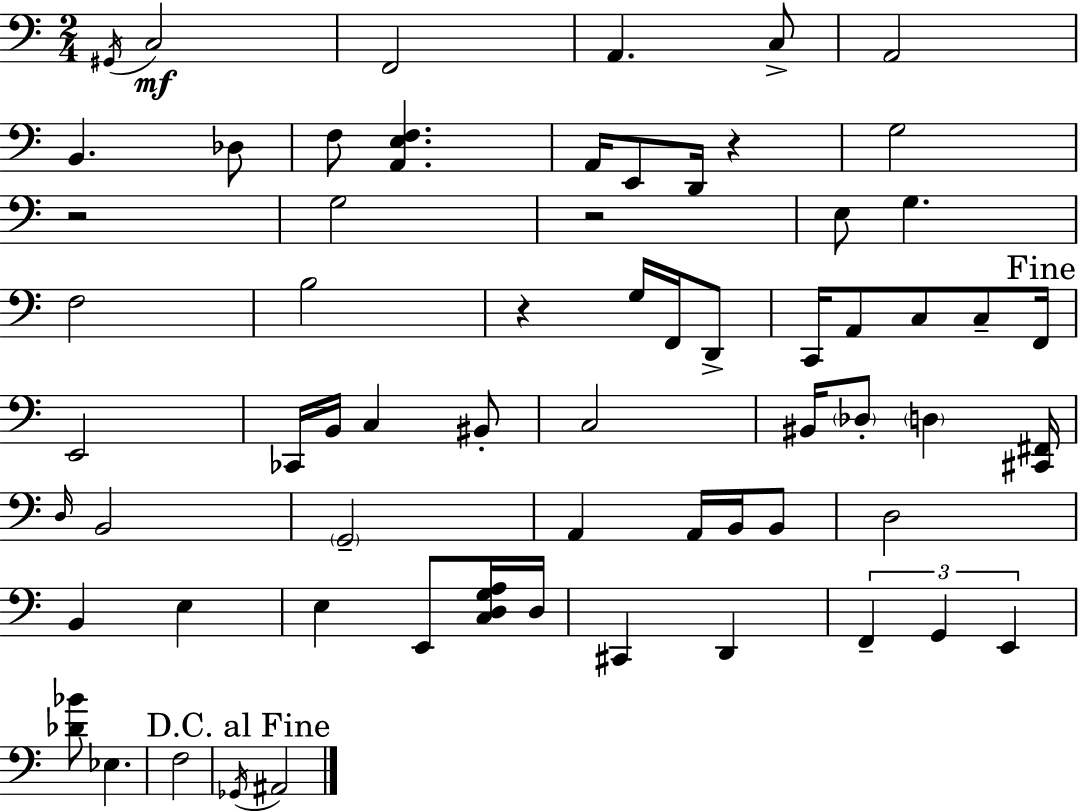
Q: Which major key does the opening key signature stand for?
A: C major